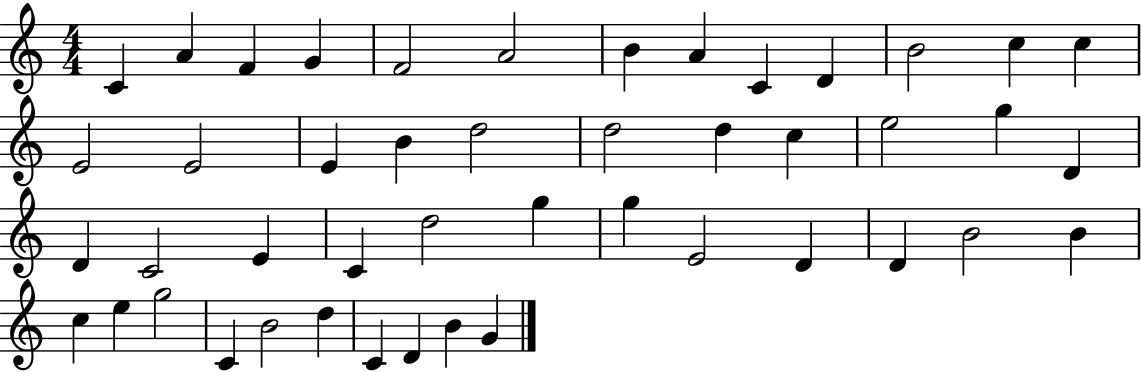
C4/q A4/q F4/q G4/q F4/h A4/h B4/q A4/q C4/q D4/q B4/h C5/q C5/q E4/h E4/h E4/q B4/q D5/h D5/h D5/q C5/q E5/h G5/q D4/q D4/q C4/h E4/q C4/q D5/h G5/q G5/q E4/h D4/q D4/q B4/h B4/q C5/q E5/q G5/h C4/q B4/h D5/q C4/q D4/q B4/q G4/q